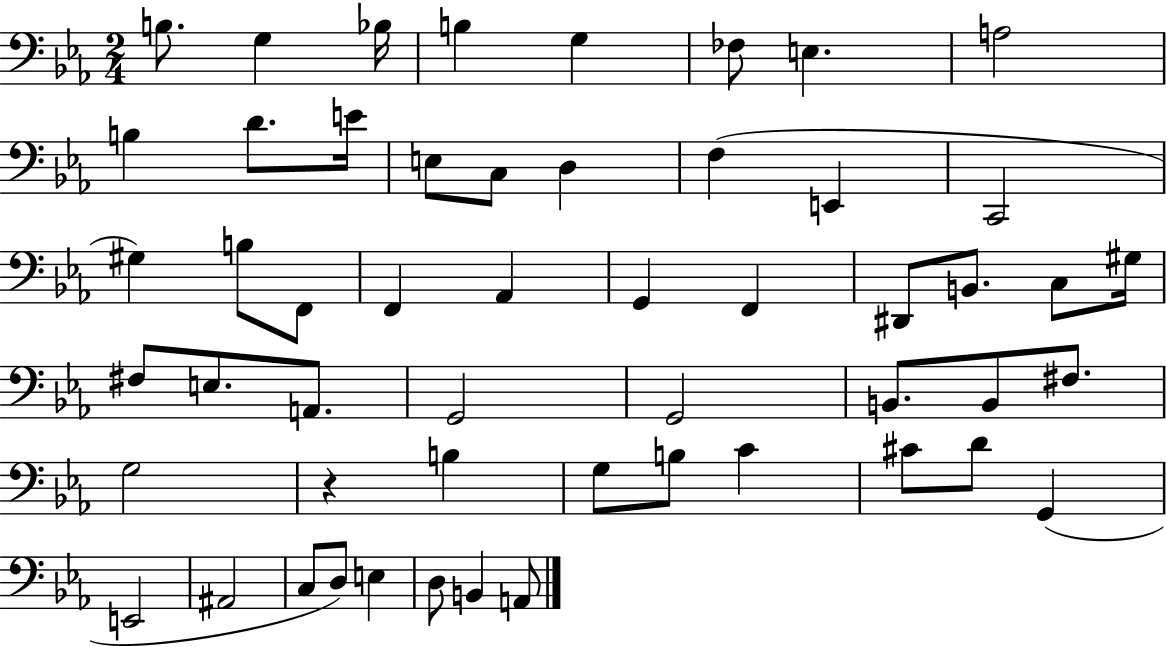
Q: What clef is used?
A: bass